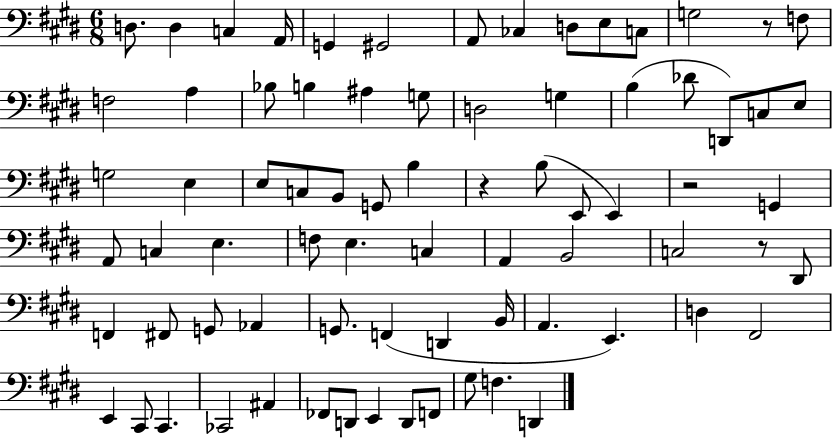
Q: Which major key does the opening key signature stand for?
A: E major